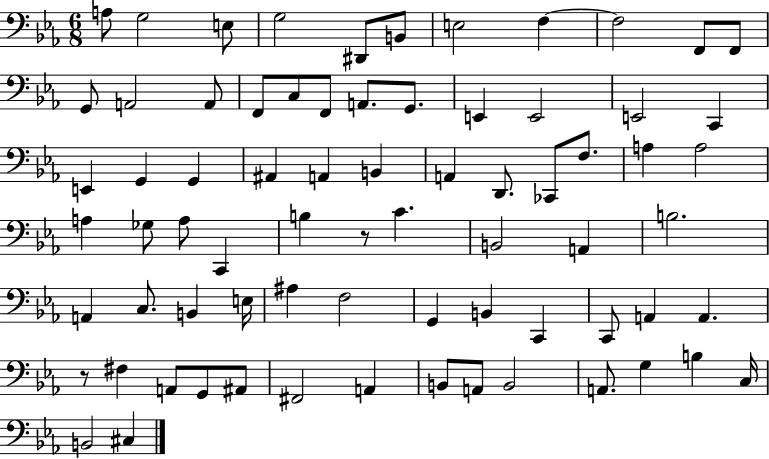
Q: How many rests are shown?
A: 2